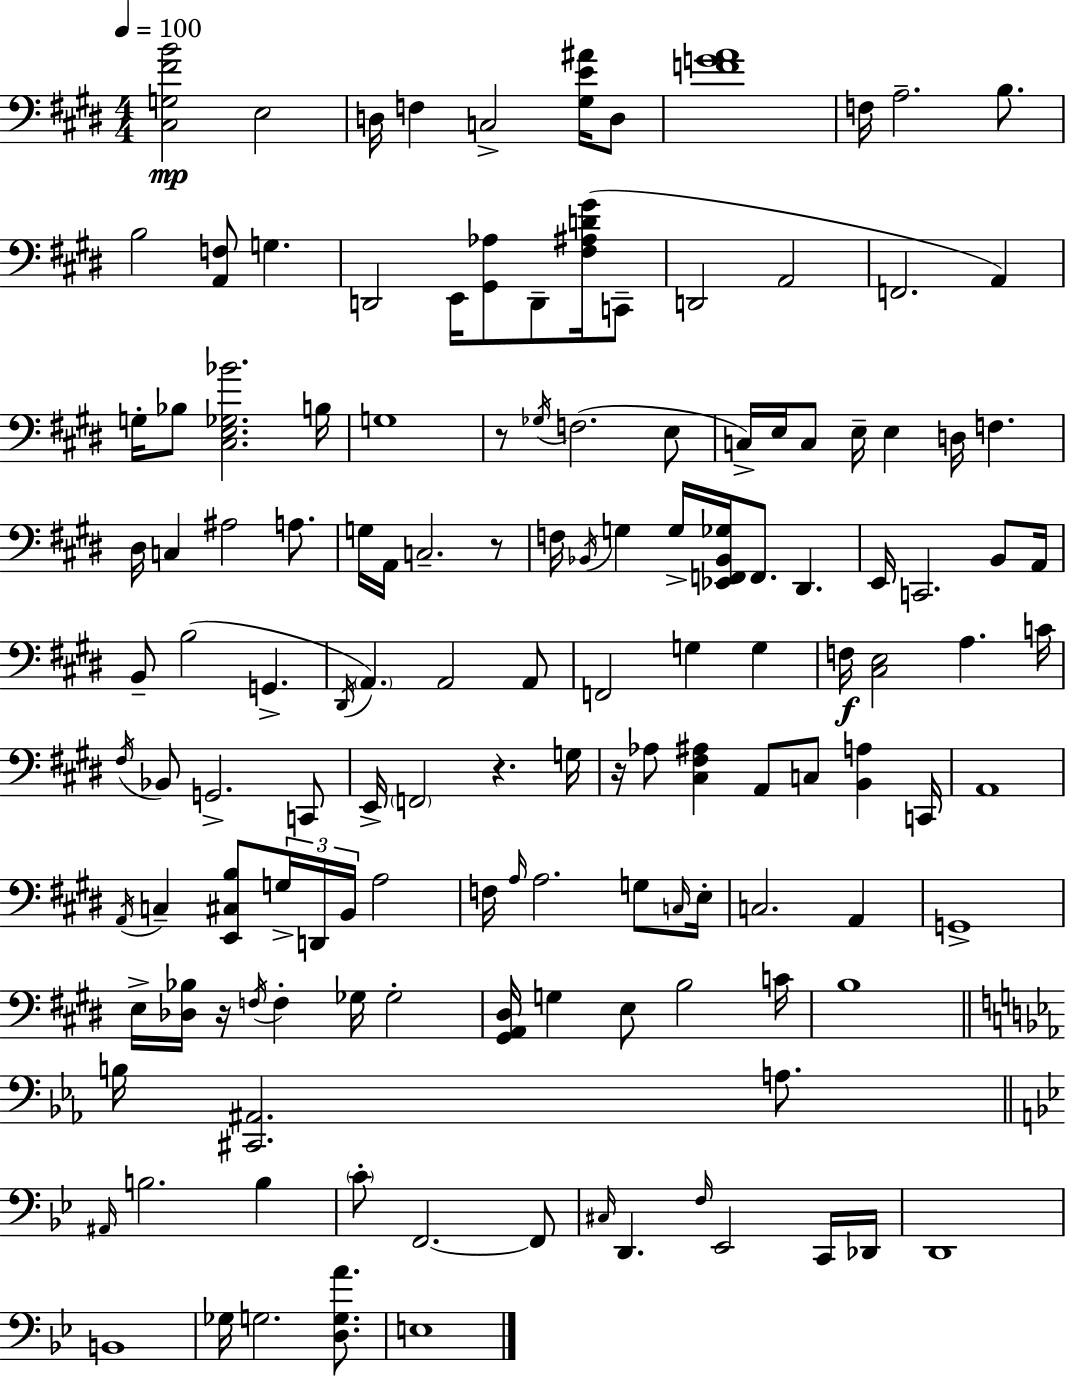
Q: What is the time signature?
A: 4/4